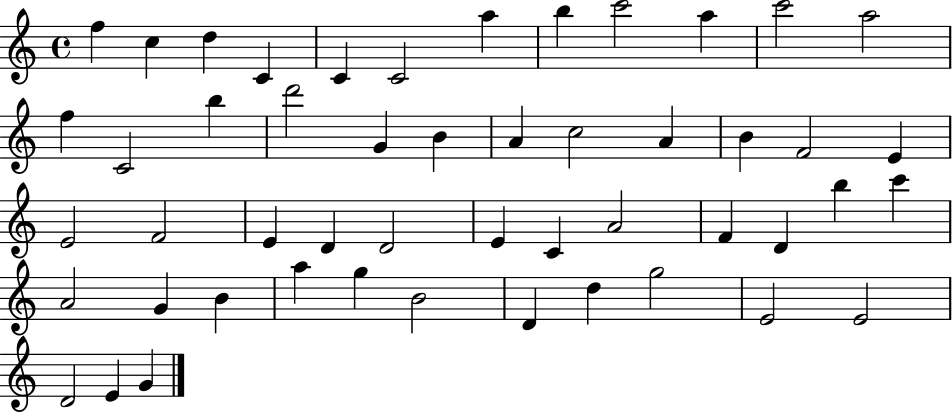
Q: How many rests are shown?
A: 0